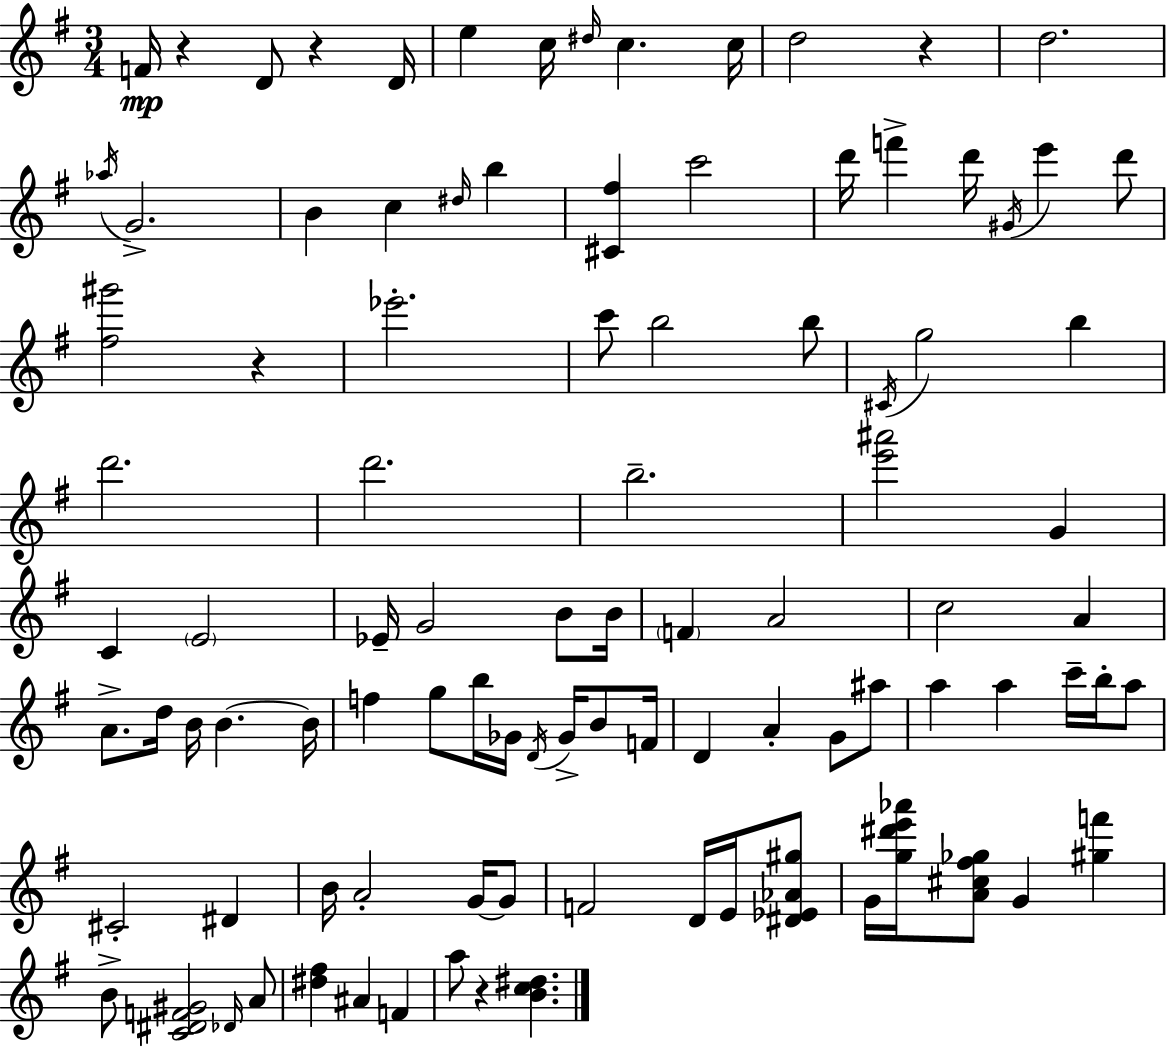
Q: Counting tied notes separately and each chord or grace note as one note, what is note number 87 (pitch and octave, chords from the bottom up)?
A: Db4